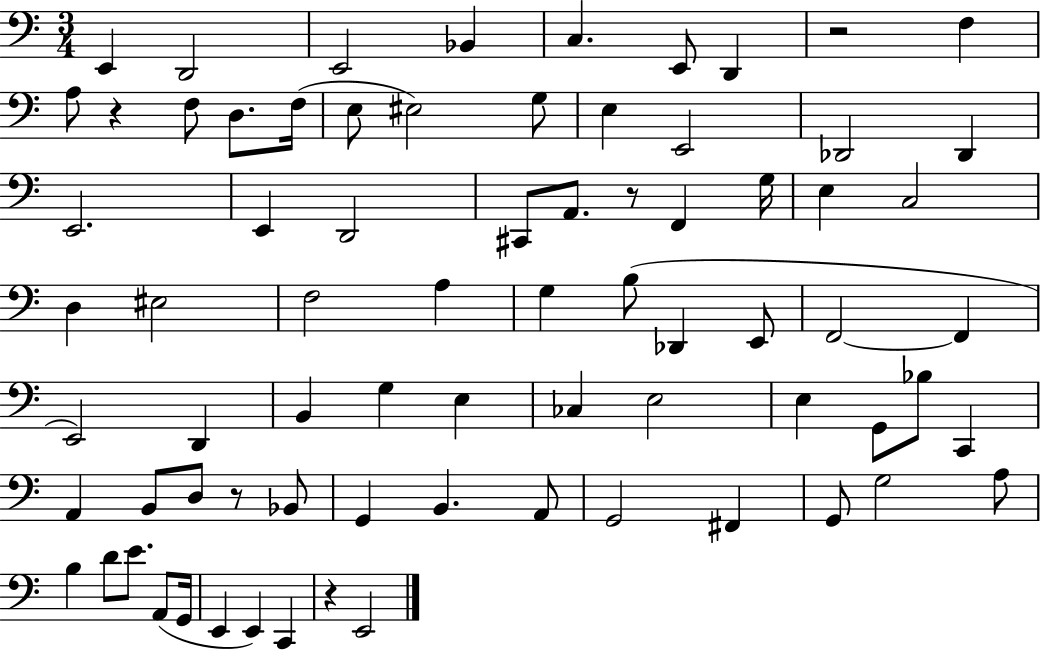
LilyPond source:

{
  \clef bass
  \numericTimeSignature
  \time 3/4
  \key c \major
  e,4 d,2 | e,2 bes,4 | c4. e,8 d,4 | r2 f4 | \break a8 r4 f8 d8. f16( | e8 eis2) g8 | e4 e,2 | des,2 des,4 | \break e,2. | e,4 d,2 | cis,8 a,8. r8 f,4 g16 | e4 c2 | \break d4 eis2 | f2 a4 | g4 b8( des,4 e,8 | f,2~ f,4 | \break e,2) d,4 | b,4 g4 e4 | ces4 e2 | e4 g,8 bes8 c,4 | \break a,4 b,8 d8 r8 bes,8 | g,4 b,4. a,8 | g,2 fis,4 | g,8 g2 a8 | \break b4 d'8 e'8. a,8( g,16 | e,4 e,4) c,4 | r4 e,2 | \bar "|."
}